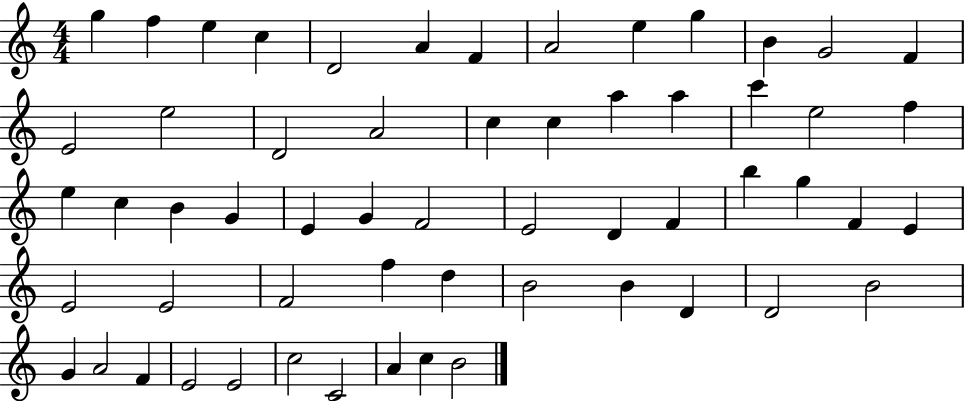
G5/q F5/q E5/q C5/q D4/h A4/q F4/q A4/h E5/q G5/q B4/q G4/h F4/q E4/h E5/h D4/h A4/h C5/q C5/q A5/q A5/q C6/q E5/h F5/q E5/q C5/q B4/q G4/q E4/q G4/q F4/h E4/h D4/q F4/q B5/q G5/q F4/q E4/q E4/h E4/h F4/h F5/q D5/q B4/h B4/q D4/q D4/h B4/h G4/q A4/h F4/q E4/h E4/h C5/h C4/h A4/q C5/q B4/h